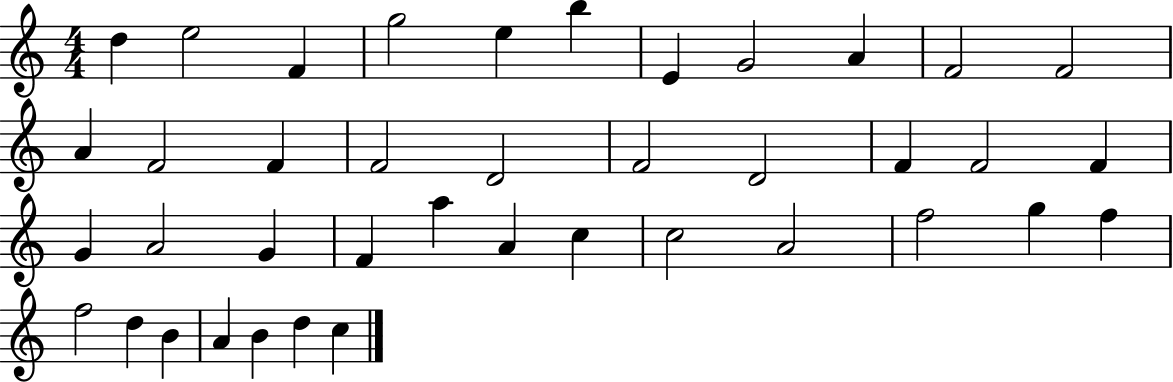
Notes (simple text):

D5/q E5/h F4/q G5/h E5/q B5/q E4/q G4/h A4/q F4/h F4/h A4/q F4/h F4/q F4/h D4/h F4/h D4/h F4/q F4/h F4/q G4/q A4/h G4/q F4/q A5/q A4/q C5/q C5/h A4/h F5/h G5/q F5/q F5/h D5/q B4/q A4/q B4/q D5/q C5/q